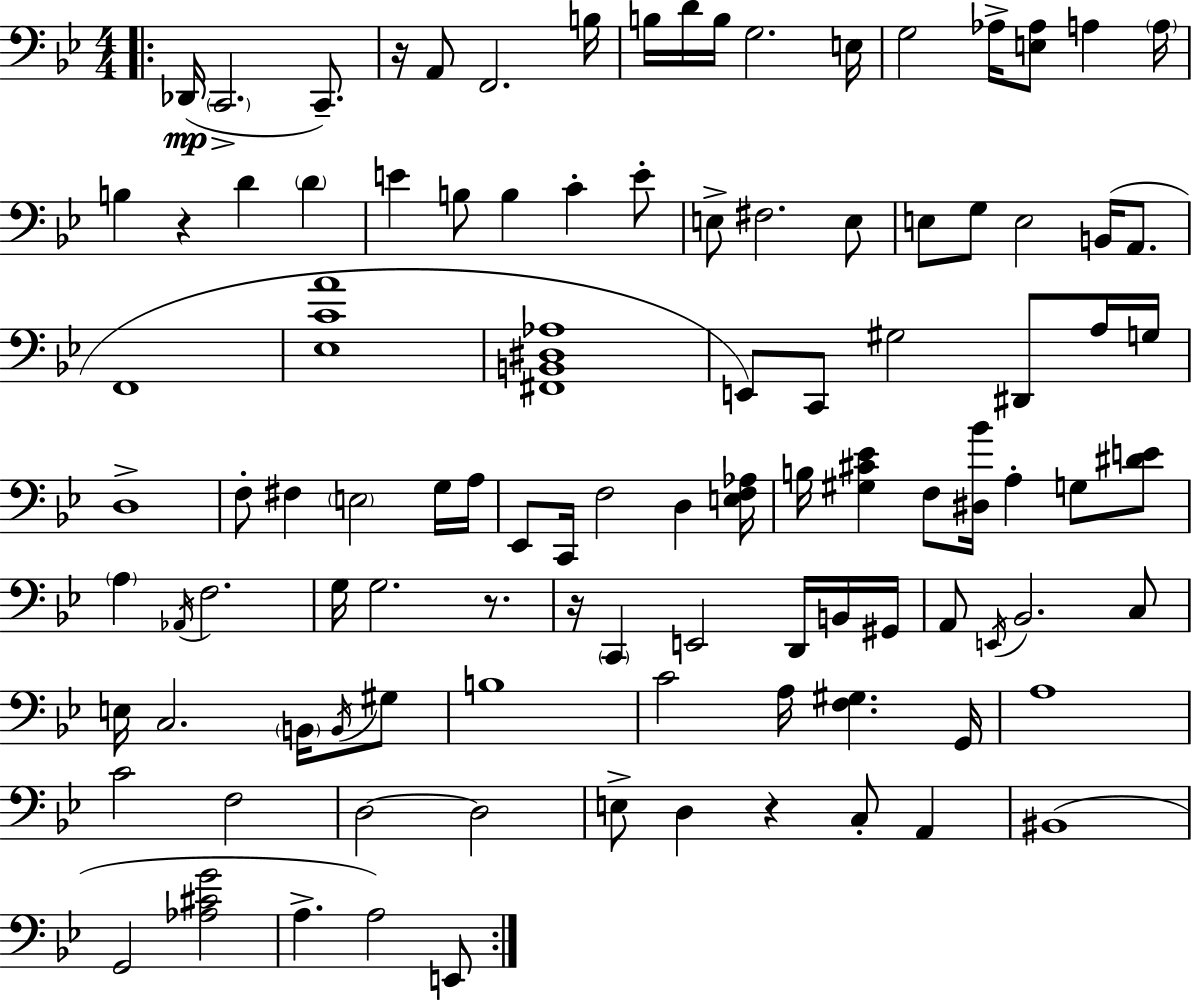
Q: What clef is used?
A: bass